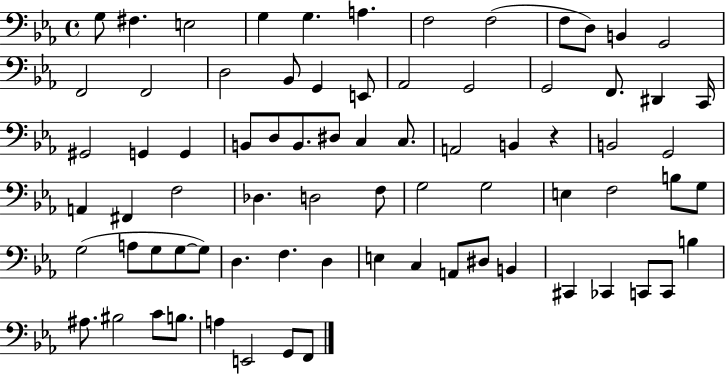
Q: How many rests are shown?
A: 1